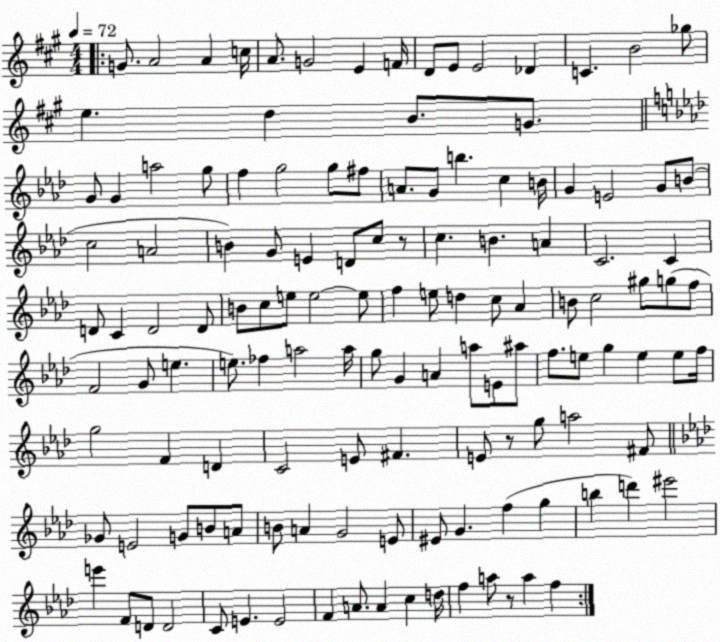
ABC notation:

X:1
T:
M:4/4
L:1/8
Q:1/4=72
K:A
|: =G3/2 A4 A2 =c/2 | A3/2 =G4 E2 =F/2 | D E E4 _D2 | =C3 B4 _g |
e3 d2 B3/2 =G3/2 ||
K:Fm
G G2 =a4 g | f2 g4 g ^f | =A3/2 G =b3 c2 =B/2 | G2 =E4 G (=B |
c4 =A4 | =B2) G =E2 =D c z | c3 =B3 =A2 | C6 C2 |
=D C2 =D4 =D | =B c =e =e4- =e | f2 =e =d2 c A2 | =B c4 ^g (=g f |
F4 G =e3 | =e3/2) _f2 =a4 =a/2 | g G2 =A2 =a =E ^a | f3/2 =e g2 =e2 =e f/2 |
g4 F2 =D2 | C4 =E ^F3 | =E z g =a4 ^F ||
K:Fm
_G =E4 =G =B =A | =B =A2 G4 =E | ^E G3 (f2 g2 | =b2 =d'2) ^e'4 |
=e'2 F =D =D4 | C =E3 =E4 | F2 =A3/2 =A2 c2 =d/2 | f2 =a z =a2 f2 :|